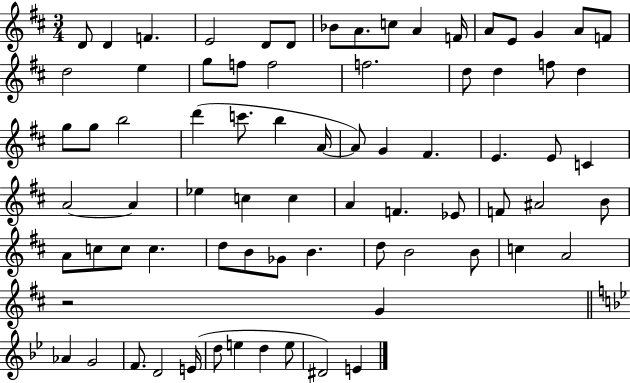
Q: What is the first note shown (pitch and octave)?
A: D4